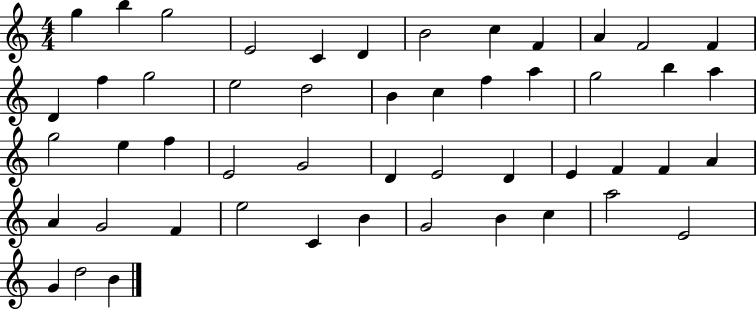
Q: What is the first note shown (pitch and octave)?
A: G5